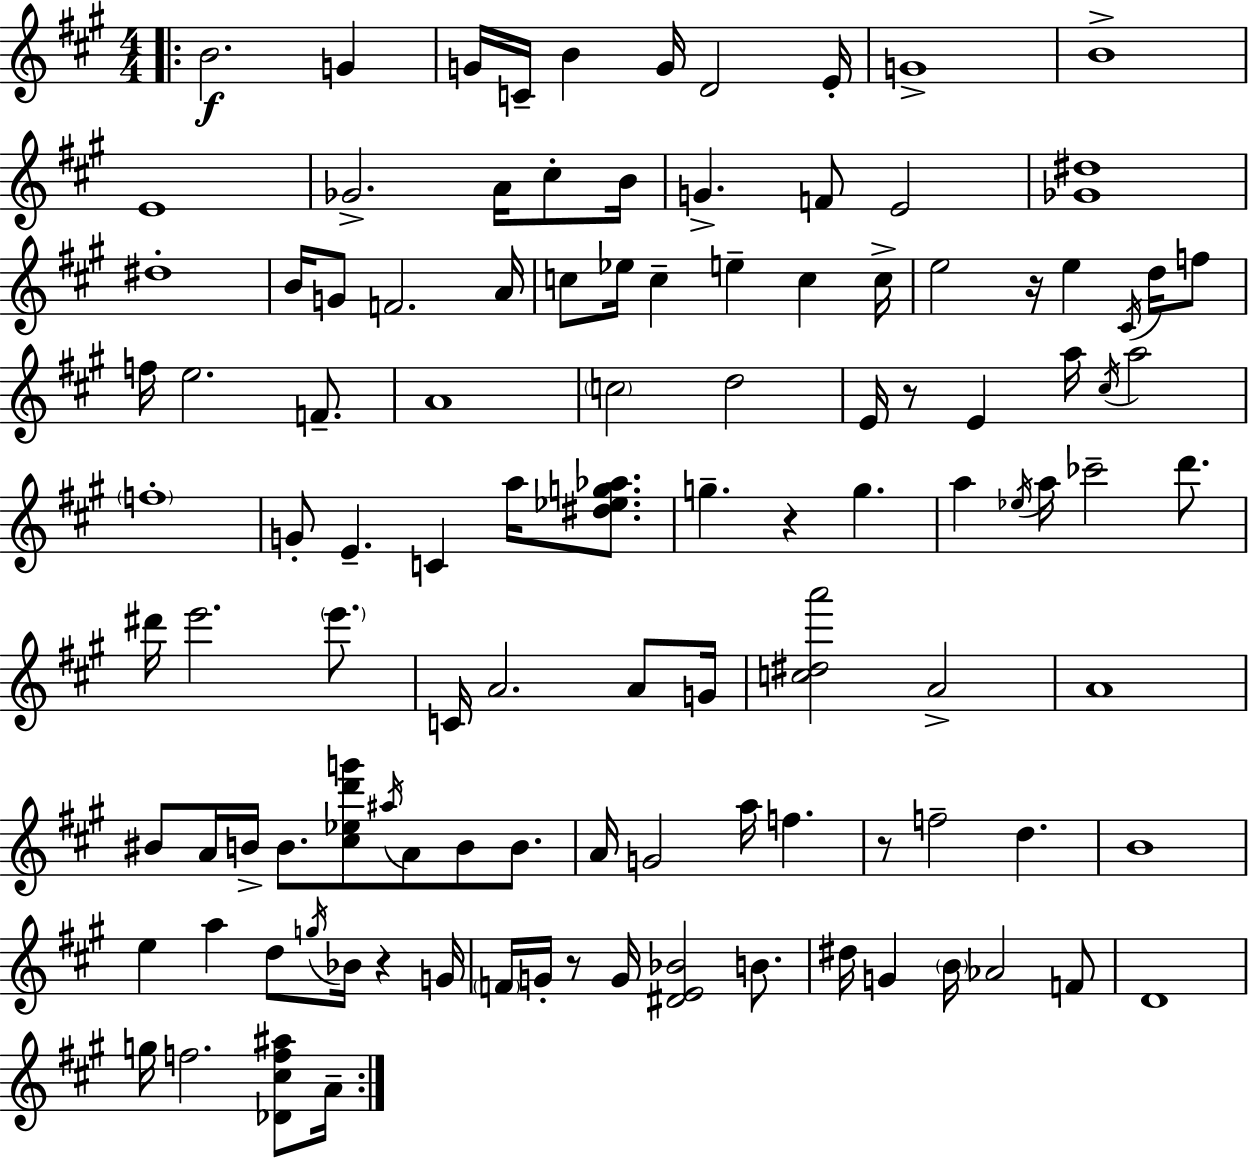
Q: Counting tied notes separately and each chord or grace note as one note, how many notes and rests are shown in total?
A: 112